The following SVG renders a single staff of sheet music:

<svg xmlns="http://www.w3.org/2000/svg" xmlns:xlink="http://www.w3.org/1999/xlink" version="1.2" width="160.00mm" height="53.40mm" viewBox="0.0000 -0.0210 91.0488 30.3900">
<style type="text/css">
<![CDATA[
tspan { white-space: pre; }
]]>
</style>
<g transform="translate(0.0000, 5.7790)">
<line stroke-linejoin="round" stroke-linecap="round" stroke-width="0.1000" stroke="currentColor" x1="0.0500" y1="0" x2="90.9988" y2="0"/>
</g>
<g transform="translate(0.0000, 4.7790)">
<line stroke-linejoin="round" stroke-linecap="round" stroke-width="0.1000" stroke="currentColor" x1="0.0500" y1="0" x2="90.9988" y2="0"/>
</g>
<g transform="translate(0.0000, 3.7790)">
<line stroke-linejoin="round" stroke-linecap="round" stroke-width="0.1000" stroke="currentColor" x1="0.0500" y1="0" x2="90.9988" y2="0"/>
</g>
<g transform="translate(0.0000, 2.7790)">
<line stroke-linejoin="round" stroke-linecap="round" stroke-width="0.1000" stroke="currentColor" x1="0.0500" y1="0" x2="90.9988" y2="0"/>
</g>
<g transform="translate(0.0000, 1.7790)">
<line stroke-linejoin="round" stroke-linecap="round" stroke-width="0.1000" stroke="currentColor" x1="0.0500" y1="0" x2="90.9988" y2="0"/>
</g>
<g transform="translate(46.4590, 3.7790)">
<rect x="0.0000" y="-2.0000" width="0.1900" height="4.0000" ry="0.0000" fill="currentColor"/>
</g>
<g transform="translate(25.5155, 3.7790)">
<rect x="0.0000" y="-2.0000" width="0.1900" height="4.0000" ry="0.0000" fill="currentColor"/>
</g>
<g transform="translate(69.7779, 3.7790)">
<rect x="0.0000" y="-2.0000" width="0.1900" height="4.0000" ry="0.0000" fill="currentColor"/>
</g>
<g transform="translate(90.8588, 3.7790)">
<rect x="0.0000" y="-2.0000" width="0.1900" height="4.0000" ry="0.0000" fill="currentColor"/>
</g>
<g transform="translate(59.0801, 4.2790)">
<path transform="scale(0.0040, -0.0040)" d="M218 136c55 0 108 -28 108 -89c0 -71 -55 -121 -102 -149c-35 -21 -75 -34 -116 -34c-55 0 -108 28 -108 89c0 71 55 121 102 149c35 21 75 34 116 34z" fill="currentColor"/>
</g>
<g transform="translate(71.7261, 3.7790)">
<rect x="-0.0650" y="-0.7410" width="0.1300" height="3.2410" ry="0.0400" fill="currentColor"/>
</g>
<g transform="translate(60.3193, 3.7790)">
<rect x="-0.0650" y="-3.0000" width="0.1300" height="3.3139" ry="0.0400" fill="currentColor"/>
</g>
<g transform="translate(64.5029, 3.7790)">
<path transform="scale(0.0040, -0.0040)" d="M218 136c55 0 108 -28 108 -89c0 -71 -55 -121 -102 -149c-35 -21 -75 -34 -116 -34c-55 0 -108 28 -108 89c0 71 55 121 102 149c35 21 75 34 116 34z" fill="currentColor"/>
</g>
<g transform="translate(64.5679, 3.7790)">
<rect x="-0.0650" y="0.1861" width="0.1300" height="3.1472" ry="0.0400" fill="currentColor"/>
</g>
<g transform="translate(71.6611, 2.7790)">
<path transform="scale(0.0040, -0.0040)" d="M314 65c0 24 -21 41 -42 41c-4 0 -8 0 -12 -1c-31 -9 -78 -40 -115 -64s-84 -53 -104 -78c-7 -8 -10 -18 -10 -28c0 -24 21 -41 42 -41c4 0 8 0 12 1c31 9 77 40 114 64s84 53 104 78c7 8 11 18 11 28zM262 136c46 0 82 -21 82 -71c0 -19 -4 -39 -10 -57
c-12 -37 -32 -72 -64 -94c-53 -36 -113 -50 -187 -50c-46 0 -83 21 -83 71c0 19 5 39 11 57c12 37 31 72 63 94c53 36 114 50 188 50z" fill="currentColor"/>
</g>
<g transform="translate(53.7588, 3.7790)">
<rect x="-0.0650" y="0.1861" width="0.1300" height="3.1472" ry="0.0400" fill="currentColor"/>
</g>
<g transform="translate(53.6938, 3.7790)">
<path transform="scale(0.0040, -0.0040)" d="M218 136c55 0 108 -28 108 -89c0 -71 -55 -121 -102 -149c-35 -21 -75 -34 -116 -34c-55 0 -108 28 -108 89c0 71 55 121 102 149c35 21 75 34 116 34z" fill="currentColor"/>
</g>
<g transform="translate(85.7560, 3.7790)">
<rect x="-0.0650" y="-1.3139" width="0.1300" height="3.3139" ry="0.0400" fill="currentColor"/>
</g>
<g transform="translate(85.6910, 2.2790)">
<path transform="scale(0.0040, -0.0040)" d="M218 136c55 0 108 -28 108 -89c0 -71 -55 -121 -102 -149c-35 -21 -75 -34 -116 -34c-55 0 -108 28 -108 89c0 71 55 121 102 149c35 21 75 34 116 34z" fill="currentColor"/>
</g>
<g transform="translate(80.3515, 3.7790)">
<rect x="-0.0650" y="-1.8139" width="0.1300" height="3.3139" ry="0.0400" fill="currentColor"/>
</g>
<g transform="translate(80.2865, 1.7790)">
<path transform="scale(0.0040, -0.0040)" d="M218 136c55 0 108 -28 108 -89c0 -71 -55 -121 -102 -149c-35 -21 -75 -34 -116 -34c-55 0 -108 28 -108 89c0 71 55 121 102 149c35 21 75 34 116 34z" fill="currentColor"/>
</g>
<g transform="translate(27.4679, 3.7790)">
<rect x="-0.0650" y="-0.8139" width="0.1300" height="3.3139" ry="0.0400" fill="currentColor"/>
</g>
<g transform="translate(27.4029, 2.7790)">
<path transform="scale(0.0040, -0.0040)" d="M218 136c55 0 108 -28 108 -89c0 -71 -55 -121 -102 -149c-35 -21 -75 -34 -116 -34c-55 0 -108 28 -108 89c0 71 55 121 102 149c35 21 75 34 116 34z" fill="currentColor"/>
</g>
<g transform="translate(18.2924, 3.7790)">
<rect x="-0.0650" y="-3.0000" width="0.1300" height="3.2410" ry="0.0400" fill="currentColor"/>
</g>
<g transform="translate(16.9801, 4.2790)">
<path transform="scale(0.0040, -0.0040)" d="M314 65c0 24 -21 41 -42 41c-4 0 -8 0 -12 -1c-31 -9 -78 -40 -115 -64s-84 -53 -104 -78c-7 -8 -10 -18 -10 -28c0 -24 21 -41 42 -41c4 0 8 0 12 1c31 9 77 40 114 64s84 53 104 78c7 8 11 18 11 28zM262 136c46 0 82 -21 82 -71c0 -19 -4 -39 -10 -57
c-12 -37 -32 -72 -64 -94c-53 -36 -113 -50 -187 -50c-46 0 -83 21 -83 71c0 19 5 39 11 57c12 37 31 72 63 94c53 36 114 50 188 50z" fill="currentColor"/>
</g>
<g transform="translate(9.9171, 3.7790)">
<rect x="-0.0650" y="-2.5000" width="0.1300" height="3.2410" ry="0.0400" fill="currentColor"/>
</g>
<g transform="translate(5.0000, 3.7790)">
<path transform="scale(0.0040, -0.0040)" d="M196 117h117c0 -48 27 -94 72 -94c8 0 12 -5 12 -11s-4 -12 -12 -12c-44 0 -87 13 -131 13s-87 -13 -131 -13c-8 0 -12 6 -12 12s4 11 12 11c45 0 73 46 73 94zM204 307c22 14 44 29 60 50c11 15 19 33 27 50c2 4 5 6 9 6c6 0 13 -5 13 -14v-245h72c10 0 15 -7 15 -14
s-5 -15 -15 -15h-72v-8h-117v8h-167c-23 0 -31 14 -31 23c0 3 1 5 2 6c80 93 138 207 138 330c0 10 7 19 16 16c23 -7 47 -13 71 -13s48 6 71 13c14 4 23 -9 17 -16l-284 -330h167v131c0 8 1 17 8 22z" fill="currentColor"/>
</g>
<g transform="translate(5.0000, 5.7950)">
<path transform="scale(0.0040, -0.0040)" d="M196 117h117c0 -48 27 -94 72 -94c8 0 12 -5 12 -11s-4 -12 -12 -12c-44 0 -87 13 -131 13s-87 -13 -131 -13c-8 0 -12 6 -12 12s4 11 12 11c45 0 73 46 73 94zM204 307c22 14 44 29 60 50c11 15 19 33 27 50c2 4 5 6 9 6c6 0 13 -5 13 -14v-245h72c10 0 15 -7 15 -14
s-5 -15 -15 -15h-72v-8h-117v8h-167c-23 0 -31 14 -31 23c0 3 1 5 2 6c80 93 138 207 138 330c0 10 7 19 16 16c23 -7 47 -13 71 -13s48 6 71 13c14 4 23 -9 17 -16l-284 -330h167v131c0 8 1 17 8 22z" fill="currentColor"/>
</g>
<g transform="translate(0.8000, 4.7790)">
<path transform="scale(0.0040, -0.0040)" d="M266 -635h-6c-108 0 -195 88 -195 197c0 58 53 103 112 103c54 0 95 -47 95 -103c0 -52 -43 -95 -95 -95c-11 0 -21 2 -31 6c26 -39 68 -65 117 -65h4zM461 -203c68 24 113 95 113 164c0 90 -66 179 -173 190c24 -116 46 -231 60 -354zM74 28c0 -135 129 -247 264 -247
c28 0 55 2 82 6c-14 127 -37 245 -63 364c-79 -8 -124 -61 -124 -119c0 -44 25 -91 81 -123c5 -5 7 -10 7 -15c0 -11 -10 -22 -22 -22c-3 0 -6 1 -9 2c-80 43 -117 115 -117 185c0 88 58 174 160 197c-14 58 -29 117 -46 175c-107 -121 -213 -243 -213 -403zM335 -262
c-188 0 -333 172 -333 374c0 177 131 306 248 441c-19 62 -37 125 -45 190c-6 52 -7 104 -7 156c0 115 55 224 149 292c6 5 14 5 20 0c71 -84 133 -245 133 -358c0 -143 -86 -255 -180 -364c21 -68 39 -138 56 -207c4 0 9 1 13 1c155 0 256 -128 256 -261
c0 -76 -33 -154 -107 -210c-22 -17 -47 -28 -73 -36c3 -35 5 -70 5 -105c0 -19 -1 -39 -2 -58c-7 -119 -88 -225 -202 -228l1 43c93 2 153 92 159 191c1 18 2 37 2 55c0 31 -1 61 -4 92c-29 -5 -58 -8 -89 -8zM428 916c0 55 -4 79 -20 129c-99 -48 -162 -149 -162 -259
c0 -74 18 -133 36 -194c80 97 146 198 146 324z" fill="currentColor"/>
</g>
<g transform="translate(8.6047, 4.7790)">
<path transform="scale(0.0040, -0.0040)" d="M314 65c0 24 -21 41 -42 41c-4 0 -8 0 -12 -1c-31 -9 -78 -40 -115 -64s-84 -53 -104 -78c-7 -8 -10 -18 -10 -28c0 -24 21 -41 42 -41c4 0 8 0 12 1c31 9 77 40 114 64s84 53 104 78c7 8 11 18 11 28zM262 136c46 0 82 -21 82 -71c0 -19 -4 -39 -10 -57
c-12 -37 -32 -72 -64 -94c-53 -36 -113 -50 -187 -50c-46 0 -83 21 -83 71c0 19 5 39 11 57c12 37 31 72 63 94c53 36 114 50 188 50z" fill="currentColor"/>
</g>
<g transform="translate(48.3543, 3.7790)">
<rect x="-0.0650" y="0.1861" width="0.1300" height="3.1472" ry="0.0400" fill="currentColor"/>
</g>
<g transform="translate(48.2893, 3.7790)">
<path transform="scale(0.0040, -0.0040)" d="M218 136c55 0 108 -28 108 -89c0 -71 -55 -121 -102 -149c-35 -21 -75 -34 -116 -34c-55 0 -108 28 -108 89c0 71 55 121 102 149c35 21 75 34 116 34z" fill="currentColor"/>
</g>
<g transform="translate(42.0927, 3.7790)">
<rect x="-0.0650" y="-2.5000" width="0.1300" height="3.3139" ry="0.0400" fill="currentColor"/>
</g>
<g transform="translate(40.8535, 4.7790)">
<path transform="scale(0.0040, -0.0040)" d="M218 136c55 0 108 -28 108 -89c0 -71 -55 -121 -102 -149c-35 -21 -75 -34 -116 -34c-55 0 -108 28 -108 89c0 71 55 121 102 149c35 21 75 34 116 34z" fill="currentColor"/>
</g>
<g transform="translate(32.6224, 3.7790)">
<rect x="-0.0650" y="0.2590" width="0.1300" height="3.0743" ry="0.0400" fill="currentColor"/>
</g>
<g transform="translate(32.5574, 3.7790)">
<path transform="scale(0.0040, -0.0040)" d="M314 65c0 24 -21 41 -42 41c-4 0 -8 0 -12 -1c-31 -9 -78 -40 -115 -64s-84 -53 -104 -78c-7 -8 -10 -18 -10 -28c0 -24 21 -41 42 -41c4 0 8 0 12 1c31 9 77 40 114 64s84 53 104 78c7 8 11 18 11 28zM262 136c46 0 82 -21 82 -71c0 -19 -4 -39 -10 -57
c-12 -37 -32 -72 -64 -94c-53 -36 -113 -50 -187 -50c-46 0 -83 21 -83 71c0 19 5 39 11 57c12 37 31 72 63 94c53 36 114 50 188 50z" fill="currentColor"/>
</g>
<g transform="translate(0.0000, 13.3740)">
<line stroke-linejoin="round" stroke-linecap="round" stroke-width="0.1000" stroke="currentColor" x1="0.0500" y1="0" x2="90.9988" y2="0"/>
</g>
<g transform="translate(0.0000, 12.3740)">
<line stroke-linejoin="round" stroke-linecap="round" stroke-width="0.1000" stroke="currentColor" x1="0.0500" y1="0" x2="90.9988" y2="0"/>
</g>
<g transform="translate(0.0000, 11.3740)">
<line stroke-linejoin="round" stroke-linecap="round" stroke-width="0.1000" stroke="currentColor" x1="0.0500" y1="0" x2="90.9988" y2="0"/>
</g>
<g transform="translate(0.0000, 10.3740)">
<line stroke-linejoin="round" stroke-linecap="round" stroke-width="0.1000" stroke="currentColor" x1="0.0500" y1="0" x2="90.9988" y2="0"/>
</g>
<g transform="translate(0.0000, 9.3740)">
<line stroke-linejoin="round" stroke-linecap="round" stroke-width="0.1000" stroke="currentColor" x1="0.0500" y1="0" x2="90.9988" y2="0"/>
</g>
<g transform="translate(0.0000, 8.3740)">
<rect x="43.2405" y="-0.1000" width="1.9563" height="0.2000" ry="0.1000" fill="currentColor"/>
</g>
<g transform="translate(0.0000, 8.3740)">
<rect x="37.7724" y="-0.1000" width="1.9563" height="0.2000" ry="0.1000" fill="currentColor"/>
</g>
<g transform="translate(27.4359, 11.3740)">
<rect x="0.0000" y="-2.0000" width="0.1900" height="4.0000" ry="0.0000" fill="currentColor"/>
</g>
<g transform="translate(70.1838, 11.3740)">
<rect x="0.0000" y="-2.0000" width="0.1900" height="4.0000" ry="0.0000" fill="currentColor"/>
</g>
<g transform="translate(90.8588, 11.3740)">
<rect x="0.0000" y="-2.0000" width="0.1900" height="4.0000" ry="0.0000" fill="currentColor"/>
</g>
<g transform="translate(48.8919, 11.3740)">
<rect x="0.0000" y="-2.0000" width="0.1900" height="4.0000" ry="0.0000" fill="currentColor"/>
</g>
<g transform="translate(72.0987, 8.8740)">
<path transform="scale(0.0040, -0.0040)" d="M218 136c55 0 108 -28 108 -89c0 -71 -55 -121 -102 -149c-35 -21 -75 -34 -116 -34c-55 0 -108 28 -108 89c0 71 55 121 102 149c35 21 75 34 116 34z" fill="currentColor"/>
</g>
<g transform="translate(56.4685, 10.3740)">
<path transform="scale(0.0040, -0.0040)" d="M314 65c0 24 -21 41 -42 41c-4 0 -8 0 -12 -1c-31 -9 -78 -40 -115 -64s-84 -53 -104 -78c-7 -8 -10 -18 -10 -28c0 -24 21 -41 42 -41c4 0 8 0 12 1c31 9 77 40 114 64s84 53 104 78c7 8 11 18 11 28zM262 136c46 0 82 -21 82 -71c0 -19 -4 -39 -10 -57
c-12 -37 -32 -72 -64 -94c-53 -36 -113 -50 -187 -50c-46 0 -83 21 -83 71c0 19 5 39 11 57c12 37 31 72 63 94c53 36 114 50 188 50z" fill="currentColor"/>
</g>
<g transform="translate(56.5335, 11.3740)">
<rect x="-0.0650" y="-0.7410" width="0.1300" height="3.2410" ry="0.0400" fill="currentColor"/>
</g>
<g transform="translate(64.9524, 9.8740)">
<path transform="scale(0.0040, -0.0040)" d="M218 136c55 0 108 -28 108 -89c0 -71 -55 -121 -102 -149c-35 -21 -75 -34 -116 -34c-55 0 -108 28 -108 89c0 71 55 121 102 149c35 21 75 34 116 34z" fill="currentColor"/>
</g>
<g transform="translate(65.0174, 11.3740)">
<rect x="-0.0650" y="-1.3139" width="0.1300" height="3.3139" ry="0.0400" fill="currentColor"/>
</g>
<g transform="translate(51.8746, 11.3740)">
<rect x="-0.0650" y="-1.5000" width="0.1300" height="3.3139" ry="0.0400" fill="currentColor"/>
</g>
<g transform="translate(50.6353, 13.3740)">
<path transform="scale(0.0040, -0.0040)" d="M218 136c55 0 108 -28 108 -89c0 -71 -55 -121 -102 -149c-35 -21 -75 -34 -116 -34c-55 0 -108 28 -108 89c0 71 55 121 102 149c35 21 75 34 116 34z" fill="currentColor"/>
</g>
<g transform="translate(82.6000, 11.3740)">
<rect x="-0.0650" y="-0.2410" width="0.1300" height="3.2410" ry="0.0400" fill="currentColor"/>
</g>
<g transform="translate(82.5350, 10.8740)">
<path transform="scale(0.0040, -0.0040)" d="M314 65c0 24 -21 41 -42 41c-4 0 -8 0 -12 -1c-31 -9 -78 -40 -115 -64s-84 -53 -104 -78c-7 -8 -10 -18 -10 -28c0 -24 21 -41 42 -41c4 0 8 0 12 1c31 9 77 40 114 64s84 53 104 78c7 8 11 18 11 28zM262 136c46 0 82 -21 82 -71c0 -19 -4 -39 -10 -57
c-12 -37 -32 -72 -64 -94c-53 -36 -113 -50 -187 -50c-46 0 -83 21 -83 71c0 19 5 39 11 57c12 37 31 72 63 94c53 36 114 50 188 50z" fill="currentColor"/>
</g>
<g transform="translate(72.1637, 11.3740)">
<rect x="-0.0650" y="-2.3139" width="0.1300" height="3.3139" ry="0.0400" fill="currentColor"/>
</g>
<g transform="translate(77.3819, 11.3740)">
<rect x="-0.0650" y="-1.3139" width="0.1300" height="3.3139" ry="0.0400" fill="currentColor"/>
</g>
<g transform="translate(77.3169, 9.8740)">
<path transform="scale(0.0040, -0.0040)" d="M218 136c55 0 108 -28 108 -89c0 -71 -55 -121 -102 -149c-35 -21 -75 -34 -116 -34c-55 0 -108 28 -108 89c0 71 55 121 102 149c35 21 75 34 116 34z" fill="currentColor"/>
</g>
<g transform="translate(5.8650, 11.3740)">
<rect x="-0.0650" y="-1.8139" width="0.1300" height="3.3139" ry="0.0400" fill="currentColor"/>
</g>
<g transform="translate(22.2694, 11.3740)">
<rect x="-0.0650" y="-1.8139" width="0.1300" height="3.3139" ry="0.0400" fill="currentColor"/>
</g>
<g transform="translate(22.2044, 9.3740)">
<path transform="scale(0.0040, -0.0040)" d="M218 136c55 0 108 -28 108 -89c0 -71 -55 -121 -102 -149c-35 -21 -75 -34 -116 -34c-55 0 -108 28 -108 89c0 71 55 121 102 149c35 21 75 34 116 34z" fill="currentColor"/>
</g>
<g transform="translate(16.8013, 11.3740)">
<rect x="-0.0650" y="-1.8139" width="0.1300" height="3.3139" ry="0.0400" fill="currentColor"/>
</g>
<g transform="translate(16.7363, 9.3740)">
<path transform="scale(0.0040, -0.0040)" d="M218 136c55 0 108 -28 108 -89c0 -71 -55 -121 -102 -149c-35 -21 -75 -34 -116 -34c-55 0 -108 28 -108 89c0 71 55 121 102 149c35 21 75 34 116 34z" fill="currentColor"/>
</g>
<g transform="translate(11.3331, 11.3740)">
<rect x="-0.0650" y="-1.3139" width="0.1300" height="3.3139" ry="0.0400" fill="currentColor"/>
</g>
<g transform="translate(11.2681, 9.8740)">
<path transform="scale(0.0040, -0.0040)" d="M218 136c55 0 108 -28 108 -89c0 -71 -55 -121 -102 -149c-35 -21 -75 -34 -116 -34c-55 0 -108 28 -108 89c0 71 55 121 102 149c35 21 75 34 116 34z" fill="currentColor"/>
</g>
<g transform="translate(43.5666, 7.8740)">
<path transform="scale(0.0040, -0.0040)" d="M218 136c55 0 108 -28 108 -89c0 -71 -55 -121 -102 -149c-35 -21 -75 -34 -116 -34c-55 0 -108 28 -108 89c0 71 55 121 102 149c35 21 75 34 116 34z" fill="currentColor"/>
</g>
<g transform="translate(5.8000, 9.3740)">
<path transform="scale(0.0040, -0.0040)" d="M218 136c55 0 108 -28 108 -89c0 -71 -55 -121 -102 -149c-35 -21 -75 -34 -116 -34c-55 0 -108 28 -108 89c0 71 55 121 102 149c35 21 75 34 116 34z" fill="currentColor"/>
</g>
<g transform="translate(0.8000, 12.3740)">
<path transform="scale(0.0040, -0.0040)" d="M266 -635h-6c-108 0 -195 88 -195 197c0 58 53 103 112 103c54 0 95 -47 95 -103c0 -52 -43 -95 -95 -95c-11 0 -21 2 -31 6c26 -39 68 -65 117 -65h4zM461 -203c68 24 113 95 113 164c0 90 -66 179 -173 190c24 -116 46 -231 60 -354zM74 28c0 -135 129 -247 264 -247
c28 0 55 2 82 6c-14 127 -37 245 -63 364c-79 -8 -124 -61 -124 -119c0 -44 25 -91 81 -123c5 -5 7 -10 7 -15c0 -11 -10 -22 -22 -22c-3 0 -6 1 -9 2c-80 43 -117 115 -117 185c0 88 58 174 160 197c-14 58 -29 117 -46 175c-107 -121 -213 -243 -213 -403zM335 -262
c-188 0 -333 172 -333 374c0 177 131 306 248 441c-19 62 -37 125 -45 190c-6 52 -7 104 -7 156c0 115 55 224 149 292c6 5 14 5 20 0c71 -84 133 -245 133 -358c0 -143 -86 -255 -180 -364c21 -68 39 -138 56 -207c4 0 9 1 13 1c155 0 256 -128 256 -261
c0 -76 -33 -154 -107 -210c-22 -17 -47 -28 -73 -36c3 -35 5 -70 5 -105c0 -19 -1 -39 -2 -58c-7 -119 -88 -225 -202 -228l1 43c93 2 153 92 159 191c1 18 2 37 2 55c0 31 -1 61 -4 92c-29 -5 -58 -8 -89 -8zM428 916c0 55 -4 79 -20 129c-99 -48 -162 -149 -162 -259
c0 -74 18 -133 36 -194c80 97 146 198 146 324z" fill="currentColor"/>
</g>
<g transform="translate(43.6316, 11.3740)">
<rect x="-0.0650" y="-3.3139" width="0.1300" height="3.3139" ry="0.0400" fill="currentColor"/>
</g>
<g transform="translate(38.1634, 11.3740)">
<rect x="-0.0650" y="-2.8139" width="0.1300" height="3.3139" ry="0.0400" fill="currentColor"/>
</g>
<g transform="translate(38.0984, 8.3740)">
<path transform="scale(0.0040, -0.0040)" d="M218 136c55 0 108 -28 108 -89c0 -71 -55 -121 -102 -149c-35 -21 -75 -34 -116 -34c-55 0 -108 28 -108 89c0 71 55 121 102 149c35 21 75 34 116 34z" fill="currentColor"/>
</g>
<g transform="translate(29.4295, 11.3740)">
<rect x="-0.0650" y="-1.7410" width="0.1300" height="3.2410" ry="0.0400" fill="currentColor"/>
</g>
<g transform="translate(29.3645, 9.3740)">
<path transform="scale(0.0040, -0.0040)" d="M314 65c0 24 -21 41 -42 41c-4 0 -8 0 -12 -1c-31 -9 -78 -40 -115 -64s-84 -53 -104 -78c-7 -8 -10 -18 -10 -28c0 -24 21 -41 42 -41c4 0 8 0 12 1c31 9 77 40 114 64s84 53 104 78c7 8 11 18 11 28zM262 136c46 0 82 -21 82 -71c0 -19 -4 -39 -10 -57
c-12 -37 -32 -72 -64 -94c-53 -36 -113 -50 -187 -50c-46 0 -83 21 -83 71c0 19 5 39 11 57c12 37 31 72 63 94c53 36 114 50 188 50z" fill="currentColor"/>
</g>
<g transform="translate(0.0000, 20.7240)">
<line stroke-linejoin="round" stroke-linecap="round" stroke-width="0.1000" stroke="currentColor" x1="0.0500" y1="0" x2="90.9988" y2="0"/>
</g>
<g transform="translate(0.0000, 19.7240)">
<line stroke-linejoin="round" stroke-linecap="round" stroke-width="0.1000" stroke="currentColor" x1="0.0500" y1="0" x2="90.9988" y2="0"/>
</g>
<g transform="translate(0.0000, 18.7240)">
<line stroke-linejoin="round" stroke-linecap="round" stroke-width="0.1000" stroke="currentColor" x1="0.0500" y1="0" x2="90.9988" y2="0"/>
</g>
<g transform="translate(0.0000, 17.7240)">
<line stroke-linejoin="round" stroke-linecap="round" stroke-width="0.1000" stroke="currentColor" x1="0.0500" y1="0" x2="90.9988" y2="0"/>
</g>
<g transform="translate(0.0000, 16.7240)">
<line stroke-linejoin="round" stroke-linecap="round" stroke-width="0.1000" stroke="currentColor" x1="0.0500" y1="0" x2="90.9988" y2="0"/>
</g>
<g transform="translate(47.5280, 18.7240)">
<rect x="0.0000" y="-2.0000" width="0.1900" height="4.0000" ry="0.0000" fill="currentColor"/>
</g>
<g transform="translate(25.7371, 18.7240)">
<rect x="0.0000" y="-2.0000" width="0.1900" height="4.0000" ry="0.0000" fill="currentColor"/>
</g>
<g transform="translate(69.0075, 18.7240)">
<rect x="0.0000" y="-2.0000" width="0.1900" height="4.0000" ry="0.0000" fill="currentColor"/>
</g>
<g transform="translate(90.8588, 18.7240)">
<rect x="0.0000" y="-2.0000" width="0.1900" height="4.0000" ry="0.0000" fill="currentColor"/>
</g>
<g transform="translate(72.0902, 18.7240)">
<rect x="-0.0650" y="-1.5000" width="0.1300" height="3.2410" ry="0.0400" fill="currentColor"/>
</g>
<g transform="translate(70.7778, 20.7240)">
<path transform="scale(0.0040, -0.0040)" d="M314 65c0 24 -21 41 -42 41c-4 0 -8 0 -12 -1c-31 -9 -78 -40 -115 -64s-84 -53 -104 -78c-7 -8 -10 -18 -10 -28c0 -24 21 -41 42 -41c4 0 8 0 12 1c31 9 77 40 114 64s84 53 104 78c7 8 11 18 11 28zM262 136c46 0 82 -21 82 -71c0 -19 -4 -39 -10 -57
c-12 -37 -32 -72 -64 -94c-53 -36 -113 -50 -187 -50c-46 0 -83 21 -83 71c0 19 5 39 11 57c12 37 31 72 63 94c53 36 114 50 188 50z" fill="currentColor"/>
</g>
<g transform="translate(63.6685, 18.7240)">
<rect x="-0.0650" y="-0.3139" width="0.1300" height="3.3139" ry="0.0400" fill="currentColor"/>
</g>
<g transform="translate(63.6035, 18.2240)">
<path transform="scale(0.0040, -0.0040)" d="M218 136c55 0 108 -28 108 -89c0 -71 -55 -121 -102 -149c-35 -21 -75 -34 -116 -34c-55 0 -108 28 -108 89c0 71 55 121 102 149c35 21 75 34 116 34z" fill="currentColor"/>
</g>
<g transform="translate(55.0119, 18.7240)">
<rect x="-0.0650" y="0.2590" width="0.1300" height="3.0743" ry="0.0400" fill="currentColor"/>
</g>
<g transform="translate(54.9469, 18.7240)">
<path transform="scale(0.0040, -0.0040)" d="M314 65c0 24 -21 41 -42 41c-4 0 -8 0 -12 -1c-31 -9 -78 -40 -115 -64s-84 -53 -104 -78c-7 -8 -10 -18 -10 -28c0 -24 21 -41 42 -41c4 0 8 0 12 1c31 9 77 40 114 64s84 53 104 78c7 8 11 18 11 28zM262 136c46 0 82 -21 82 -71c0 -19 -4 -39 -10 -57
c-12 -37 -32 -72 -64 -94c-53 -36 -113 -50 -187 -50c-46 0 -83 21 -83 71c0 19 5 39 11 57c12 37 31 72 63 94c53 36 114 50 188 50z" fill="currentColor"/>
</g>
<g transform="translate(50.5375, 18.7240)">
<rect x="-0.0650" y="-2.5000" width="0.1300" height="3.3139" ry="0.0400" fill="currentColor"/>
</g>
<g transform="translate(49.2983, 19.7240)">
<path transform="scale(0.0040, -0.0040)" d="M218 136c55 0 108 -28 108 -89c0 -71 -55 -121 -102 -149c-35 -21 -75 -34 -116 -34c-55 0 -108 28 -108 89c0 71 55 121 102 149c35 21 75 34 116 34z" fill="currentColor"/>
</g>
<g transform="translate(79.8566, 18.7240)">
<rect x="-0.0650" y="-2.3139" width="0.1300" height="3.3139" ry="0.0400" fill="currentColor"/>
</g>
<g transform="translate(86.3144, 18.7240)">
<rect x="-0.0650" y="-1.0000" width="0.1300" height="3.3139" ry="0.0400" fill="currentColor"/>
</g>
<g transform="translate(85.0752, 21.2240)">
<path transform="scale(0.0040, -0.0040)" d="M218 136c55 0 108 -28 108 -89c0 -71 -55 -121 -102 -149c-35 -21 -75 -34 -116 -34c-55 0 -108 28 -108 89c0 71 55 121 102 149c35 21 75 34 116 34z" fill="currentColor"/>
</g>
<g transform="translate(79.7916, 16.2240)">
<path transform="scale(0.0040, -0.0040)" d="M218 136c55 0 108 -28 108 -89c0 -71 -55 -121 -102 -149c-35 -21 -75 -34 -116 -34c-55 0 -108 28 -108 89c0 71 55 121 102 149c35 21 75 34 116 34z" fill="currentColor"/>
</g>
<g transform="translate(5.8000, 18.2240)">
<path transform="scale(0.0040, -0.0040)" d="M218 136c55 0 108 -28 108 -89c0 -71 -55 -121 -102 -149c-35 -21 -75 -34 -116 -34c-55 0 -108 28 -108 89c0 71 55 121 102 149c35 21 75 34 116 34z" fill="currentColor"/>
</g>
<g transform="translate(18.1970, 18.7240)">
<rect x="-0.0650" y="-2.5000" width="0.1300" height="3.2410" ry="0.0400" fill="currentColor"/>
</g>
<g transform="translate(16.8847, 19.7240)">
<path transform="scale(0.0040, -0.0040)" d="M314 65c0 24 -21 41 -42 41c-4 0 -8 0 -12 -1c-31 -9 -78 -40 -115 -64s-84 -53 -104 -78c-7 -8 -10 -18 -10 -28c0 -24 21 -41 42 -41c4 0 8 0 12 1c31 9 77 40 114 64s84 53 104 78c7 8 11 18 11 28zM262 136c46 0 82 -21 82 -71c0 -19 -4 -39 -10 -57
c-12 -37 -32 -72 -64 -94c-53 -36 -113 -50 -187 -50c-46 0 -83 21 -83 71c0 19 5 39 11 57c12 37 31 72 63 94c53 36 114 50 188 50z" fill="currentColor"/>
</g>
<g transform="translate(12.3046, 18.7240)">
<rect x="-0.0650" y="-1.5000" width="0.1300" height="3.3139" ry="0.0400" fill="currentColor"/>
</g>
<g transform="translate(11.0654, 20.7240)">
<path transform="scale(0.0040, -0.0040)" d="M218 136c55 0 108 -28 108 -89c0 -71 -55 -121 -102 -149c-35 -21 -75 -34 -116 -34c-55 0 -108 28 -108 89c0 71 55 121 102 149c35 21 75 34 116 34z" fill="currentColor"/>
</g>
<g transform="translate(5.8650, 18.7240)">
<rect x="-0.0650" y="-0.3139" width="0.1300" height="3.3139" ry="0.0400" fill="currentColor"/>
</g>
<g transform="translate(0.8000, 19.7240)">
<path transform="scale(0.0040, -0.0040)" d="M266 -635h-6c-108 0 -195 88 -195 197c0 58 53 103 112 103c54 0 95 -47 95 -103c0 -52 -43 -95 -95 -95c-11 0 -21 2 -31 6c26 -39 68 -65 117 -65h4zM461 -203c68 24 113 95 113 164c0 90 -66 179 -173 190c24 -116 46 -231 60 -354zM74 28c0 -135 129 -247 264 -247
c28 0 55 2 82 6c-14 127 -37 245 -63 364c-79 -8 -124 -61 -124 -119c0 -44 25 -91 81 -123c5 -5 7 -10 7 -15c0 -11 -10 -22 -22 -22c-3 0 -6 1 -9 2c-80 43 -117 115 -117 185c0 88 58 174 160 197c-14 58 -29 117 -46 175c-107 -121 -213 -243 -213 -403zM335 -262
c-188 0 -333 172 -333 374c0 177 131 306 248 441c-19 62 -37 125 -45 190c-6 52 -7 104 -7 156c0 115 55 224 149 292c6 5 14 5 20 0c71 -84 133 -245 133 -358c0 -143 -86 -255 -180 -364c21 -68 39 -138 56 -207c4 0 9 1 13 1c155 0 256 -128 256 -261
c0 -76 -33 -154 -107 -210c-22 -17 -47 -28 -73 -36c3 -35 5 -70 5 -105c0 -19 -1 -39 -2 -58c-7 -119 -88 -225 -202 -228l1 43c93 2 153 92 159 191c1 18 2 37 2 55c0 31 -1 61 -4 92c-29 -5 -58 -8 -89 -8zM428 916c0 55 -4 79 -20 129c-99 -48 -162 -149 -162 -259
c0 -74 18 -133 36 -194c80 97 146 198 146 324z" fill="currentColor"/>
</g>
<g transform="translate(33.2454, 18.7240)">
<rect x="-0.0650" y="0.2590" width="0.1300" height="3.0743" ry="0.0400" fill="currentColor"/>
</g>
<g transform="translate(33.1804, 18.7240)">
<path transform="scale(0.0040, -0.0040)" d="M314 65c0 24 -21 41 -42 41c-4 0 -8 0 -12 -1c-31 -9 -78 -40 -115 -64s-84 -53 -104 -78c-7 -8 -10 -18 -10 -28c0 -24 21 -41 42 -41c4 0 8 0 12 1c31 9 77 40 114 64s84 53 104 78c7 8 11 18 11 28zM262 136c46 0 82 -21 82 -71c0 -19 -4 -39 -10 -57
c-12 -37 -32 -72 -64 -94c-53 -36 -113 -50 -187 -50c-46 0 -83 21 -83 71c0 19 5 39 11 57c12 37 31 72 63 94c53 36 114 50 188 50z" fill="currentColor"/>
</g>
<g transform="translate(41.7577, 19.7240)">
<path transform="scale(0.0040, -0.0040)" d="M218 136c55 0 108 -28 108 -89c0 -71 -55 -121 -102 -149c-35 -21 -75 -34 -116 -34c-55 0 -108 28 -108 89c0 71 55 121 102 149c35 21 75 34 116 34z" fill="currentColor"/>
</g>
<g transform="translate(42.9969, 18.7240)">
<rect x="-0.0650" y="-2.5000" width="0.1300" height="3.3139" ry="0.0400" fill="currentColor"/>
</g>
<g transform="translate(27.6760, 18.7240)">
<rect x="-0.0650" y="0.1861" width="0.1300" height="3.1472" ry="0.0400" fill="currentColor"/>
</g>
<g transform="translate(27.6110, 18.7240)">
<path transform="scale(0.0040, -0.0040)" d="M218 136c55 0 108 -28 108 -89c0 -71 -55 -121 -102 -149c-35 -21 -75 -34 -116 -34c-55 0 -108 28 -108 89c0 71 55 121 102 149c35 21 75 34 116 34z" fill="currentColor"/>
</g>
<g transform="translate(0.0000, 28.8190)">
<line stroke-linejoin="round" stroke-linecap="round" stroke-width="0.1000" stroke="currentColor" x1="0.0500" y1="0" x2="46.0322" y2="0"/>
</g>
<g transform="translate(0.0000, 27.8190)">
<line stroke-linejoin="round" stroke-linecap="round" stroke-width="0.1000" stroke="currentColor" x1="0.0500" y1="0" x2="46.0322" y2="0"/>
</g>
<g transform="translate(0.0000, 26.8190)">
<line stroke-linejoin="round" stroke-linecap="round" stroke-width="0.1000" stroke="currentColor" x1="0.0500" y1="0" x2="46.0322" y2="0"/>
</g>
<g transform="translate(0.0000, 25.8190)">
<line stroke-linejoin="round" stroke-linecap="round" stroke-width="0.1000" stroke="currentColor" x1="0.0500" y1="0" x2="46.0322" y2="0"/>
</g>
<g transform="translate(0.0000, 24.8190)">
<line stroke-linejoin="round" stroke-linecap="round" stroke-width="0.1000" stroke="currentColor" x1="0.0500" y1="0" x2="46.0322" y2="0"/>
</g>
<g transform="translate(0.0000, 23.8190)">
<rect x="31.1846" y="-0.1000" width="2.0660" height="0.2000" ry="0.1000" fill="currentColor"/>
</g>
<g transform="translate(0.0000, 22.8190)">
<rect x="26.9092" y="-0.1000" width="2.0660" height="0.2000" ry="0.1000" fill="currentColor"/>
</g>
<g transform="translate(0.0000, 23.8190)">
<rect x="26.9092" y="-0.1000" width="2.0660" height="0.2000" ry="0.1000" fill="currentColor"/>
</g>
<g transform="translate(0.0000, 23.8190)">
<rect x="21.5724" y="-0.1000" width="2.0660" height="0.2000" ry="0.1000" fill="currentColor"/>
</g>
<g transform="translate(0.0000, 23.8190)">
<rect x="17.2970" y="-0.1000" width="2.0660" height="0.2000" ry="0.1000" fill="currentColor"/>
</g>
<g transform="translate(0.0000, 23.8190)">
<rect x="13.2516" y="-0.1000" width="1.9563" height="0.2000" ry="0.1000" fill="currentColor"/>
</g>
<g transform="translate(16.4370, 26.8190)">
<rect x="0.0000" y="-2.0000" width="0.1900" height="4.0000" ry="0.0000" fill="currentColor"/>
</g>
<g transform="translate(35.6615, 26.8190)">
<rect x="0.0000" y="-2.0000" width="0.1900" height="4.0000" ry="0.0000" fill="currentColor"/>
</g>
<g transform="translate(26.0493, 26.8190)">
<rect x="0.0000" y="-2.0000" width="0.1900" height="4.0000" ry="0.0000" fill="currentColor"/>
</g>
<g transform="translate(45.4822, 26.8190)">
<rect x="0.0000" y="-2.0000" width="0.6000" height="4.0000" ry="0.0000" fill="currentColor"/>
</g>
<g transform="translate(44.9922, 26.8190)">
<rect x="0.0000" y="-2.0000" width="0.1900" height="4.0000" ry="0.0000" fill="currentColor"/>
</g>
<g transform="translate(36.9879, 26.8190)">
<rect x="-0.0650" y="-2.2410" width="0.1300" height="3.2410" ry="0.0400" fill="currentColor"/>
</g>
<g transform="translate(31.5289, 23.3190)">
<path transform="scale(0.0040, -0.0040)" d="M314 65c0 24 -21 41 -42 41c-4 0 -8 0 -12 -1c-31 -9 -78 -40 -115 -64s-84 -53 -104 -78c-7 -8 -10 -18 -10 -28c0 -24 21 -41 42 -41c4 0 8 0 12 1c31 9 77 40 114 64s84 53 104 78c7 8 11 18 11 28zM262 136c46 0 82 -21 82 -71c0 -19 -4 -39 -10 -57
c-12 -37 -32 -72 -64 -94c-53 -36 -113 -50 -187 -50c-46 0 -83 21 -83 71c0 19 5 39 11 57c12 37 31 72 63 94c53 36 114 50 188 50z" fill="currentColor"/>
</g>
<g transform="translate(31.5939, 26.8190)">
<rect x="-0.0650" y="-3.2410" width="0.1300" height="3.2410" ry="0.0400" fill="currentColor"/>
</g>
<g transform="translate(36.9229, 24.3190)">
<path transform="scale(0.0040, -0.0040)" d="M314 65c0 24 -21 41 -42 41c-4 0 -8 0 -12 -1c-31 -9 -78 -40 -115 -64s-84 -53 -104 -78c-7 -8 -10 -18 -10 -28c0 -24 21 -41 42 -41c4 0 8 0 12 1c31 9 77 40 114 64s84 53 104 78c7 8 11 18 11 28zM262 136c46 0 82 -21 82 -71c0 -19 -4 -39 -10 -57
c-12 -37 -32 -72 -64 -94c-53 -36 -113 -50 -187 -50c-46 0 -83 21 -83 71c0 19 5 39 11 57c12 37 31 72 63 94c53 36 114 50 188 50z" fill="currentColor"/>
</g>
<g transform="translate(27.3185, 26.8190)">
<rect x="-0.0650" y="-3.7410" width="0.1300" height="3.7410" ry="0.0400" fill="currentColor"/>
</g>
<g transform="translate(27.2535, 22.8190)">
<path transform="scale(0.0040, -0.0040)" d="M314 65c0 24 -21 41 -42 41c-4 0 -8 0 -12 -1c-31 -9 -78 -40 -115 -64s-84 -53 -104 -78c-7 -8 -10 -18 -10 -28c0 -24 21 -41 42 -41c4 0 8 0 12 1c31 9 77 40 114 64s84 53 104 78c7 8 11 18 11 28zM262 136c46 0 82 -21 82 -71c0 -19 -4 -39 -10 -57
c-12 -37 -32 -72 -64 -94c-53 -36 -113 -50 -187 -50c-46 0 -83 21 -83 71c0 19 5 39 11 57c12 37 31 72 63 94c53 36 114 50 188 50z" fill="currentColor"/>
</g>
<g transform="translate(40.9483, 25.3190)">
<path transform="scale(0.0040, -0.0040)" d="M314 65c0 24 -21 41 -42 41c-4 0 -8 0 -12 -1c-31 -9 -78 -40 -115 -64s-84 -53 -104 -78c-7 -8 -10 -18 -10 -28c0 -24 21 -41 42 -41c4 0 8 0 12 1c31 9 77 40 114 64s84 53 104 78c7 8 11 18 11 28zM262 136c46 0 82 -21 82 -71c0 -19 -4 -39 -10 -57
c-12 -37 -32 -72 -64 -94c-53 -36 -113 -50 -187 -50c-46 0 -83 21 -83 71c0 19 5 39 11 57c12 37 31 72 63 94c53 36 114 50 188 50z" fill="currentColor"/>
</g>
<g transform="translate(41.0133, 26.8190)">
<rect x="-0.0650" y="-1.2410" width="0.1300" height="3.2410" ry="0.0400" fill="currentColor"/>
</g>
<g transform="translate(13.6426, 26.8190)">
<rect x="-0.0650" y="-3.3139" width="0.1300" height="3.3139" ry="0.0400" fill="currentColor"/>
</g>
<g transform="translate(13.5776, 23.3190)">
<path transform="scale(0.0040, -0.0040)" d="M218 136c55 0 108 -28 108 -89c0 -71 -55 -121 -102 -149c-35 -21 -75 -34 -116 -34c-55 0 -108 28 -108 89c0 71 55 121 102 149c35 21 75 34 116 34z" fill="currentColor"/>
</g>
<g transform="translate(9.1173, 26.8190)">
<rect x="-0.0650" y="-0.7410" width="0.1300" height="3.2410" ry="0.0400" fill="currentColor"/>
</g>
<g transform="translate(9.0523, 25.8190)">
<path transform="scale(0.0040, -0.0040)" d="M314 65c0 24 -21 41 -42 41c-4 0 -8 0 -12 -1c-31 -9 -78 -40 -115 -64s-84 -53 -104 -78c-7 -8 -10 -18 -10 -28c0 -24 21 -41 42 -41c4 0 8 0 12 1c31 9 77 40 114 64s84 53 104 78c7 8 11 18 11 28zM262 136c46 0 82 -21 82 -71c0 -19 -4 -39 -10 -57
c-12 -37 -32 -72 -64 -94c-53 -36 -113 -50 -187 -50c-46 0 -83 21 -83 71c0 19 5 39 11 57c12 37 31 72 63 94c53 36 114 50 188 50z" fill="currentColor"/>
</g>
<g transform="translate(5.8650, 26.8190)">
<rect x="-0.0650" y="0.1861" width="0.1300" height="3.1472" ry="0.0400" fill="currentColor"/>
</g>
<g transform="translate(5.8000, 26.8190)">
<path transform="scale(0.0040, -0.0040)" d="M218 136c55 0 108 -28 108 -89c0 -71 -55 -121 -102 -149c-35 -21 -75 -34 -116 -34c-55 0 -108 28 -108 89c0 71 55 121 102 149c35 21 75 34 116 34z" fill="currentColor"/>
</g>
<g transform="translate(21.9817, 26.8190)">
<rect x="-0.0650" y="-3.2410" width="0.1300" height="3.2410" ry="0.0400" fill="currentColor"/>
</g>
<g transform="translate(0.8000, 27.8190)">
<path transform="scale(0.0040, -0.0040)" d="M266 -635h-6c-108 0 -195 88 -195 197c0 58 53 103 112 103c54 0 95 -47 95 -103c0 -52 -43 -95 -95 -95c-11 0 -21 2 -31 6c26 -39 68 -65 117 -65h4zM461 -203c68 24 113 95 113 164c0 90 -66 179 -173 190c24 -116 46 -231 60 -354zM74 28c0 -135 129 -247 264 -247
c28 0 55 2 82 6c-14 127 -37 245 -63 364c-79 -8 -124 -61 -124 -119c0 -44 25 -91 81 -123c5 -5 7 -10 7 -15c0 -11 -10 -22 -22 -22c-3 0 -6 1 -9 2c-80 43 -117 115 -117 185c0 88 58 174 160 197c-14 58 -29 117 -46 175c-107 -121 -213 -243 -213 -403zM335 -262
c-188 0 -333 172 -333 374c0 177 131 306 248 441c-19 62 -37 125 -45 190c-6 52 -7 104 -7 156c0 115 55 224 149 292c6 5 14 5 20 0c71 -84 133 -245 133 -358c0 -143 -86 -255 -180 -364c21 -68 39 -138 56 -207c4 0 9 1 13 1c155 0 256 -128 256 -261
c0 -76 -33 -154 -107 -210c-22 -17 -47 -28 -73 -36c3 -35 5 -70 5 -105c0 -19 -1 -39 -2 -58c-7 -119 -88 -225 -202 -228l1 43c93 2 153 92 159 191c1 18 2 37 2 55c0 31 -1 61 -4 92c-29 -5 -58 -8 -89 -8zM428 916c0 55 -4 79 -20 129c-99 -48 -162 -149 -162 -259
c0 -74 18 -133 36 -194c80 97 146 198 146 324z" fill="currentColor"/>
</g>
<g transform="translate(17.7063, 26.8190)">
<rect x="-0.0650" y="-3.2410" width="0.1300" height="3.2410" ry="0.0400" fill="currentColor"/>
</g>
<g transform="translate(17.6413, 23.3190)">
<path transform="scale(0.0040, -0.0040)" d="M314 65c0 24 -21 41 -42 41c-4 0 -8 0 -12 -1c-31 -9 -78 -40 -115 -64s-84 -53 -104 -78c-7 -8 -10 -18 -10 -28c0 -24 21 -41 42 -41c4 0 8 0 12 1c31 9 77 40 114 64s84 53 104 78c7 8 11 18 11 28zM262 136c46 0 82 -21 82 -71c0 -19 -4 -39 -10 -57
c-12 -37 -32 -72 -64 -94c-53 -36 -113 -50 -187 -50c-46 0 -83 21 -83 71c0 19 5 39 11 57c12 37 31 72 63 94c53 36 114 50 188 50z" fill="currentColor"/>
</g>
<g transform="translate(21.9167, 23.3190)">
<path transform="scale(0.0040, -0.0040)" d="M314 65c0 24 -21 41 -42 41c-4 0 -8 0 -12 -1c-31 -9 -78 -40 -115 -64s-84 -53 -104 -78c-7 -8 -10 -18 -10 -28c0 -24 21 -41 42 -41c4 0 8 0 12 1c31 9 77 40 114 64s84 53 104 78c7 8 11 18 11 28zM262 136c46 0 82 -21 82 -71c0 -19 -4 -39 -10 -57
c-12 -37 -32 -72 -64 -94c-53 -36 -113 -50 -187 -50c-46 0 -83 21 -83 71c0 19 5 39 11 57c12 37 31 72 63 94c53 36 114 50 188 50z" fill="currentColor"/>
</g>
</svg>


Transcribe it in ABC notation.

X:1
T:
M:4/4
L:1/8
K:C
G4 A4 | d2 B4 G2 | B2 B2 A2 B2 | d4 f2 e2 |
f2 e2 f2 f2 | f4 a2 b2 | E2 d4 e2 | g2 e2 c4 |
c2 E2 G4 | B2 B4 G2 | G2 B4 c2 | E4 g2 D2 |
B2 d4 b2 | b4 b4 | c'4 b4 | g4 e4 |]